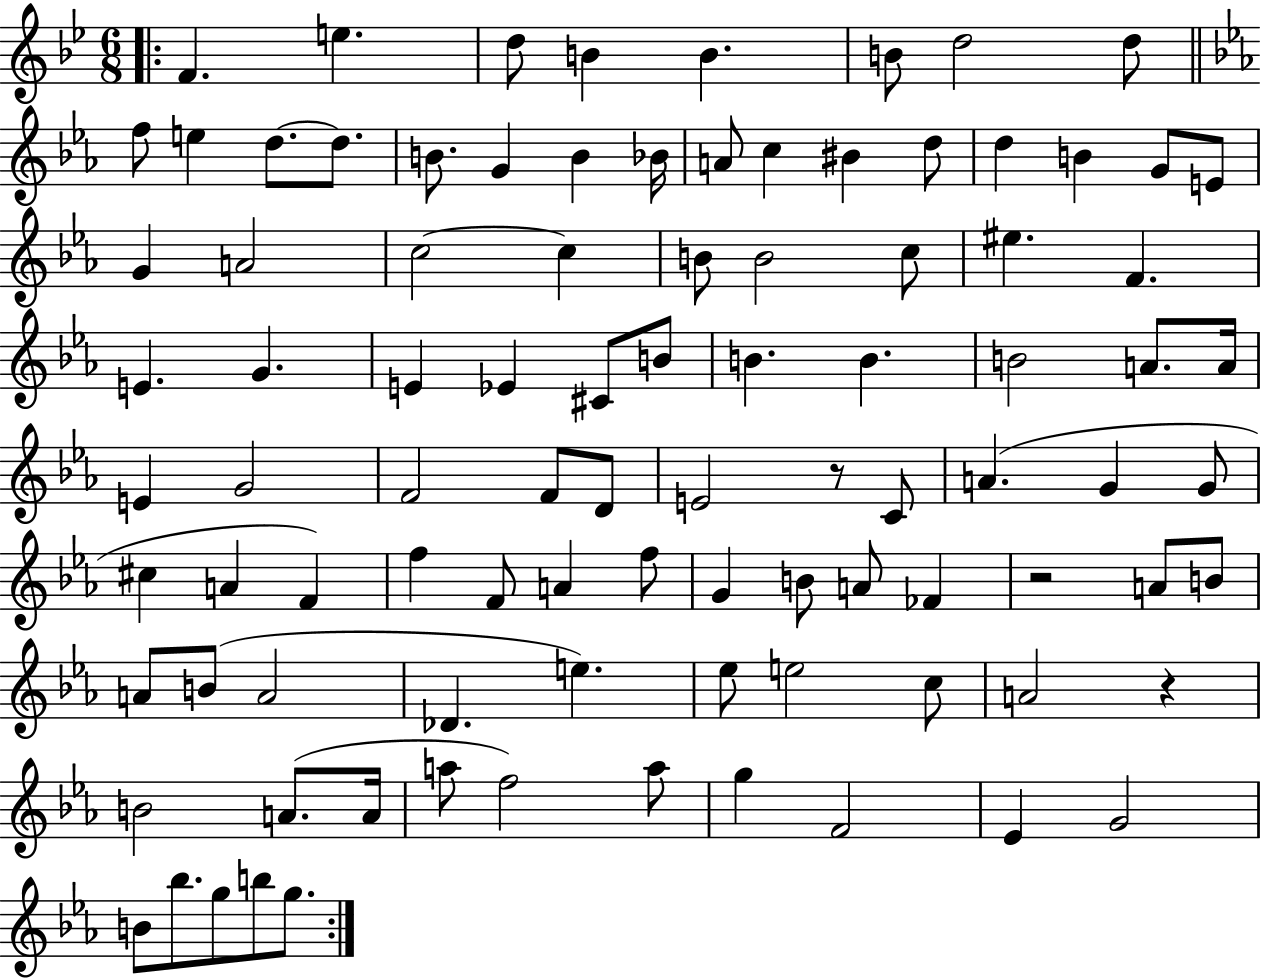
X:1
T:
M:6/8
L:1/8
K:Bb
|: F3 =e3 | d =B2 =B3 | =B d4 d ||
K:Eb
f =e2 d3/2- d3/2 | =B3/2 G2 =B2 _B/2 | =A c2 ^B2 d | d2 =B2 G =E |
G2 =A4 | c4- c2 | =B =B4 c | ^e3 F3 |
=E3 G3 | =E2 _E2 ^C =B | =B3 =B3 | =B4 =A3/2 =A/2 |
=E2 G4 | F4 F D | =E4 z C | (=A3 G2 G |
^c2 =A2 F2) | f2 F =A2 f | G2 =B =A _F2 | z4 =A =B |
=A (=B =A4 | _D3 =e3) | e =e4 c | =A4 z2 |
=B4 (=A3/2 =A/2 | =a f4) =a | g2 F4 | E2 G4 |
=B _b3/2 g =b g3/2 :|